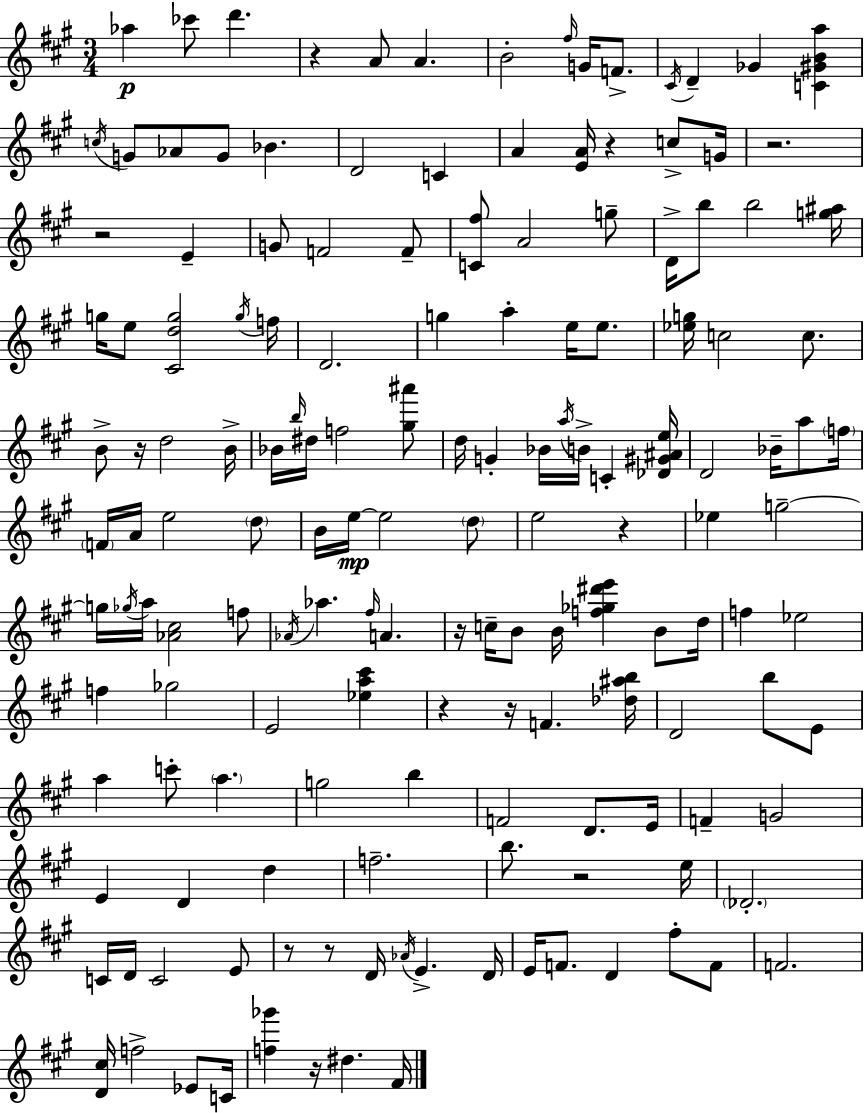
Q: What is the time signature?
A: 3/4